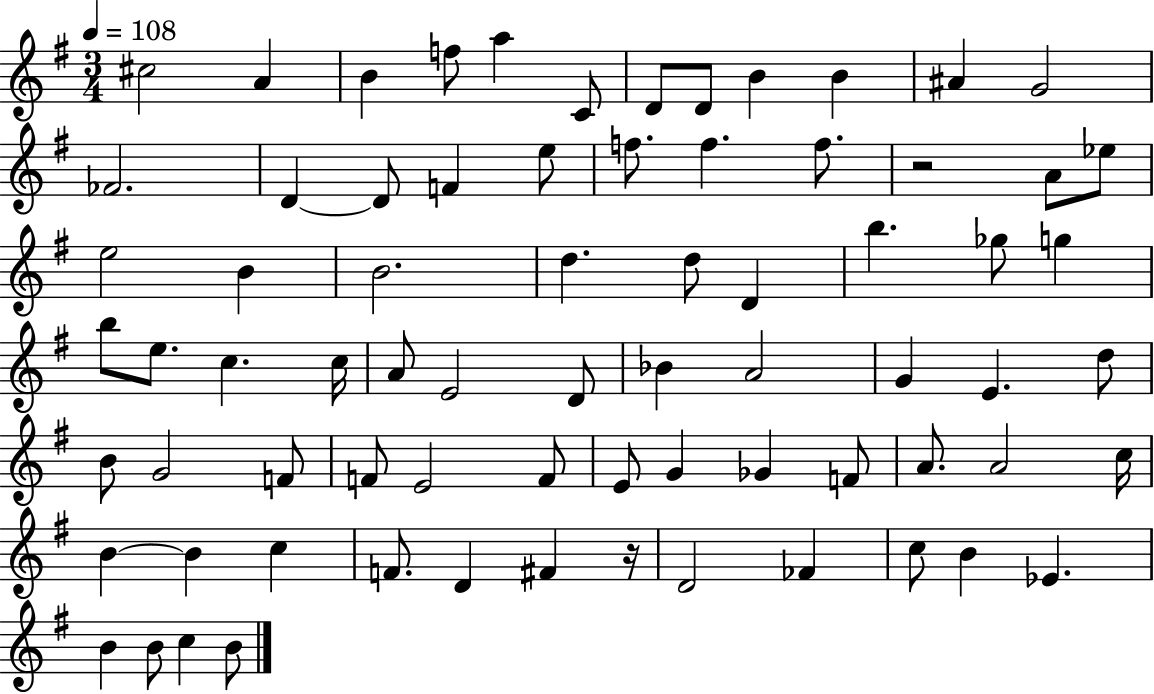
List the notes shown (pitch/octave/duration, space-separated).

C#5/h A4/q B4/q F5/e A5/q C4/e D4/e D4/e B4/q B4/q A#4/q G4/h Fb4/h. D4/q D4/e F4/q E5/e F5/e. F5/q. F5/e. R/h A4/e Eb5/e E5/h B4/q B4/h. D5/q. D5/e D4/q B5/q. Gb5/e G5/q B5/e E5/e. C5/q. C5/s A4/e E4/h D4/e Bb4/q A4/h G4/q E4/q. D5/e B4/e G4/h F4/e F4/e E4/h F4/e E4/e G4/q Gb4/q F4/e A4/e. A4/h C5/s B4/q B4/q C5/q F4/e. D4/q F#4/q R/s D4/h Fb4/q C5/e B4/q Eb4/q. B4/q B4/e C5/q B4/e